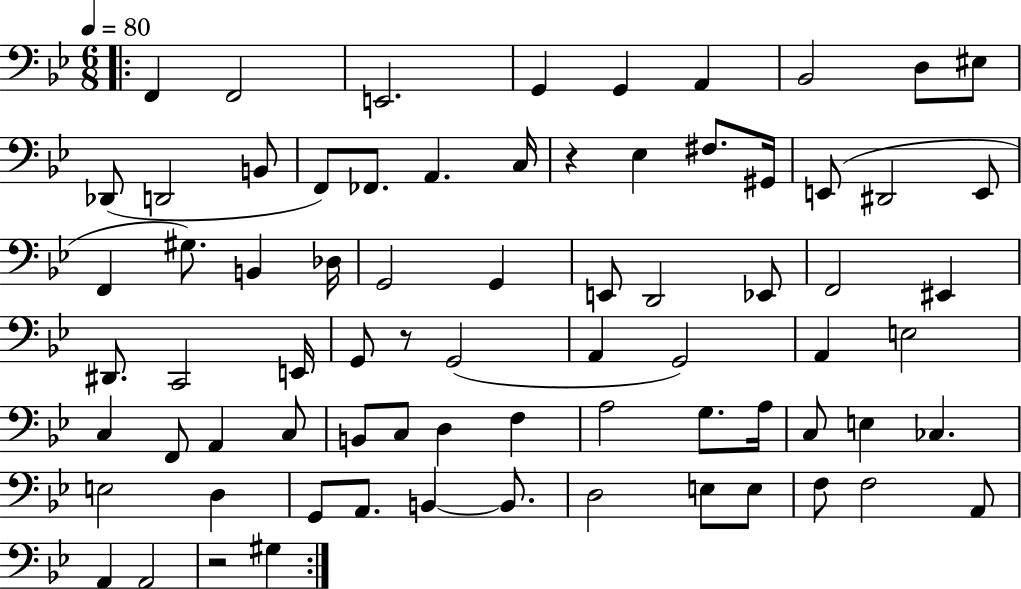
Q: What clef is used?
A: bass